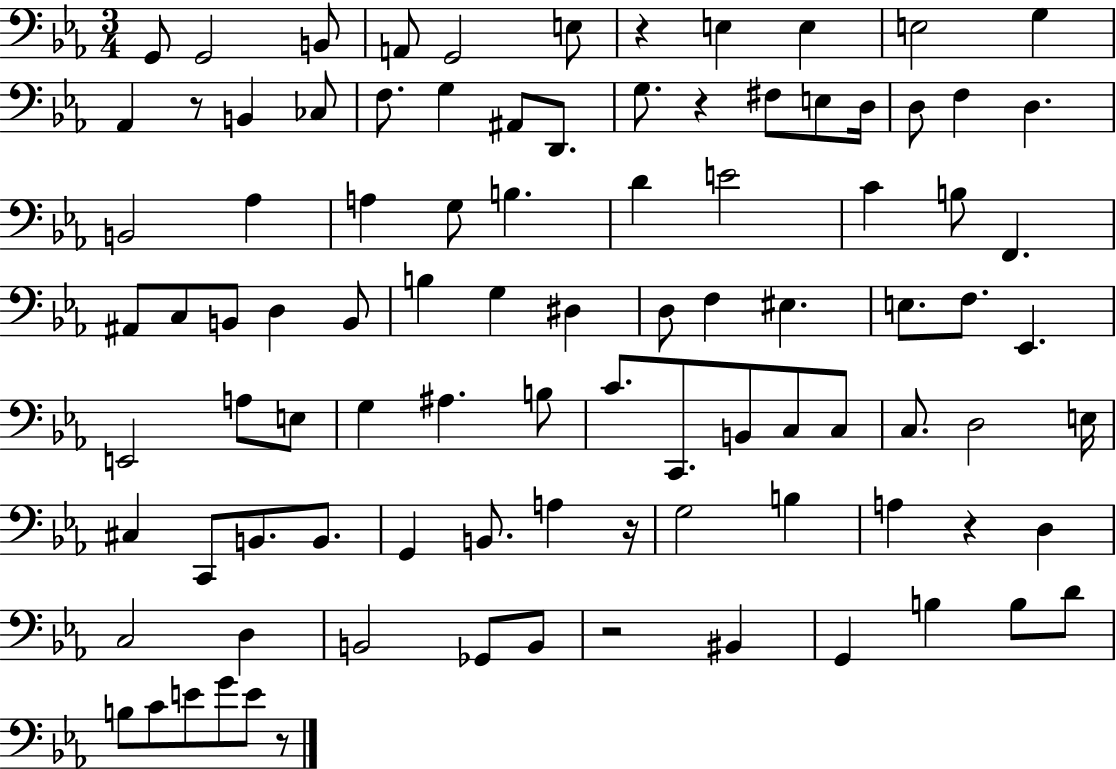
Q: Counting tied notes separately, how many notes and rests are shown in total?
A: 95